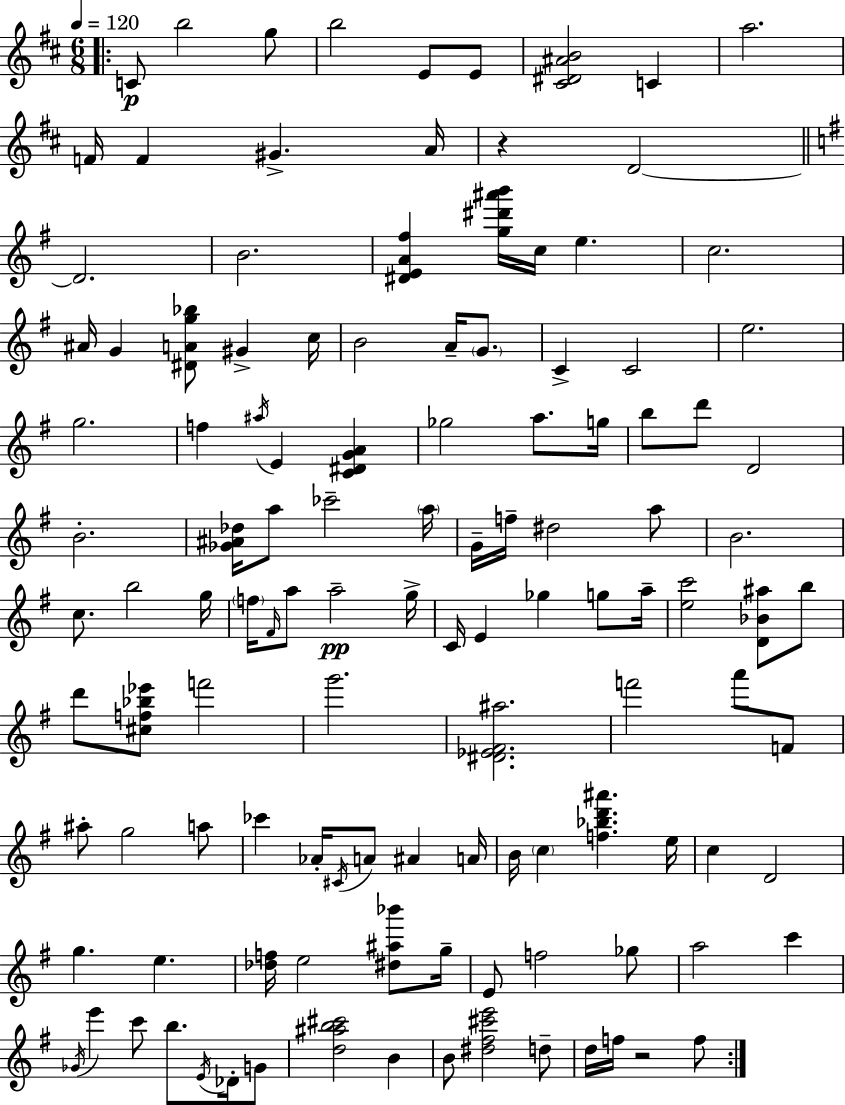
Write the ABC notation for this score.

X:1
T:
M:6/8
L:1/8
Q:1/4=120
K:D
|: !p!=C b4 g | b4 E E | [C^D^AB]4 =C2 | a6 |
=F/2 =F2 !accent!^G3 A/2 | z2 D4- ||
K:G
D6 | B6 | [^DEAf]2 [g^d'^a'b']/2 c/2 e3 | c6 |
^A/2 G2 [^D=Ag_b] !accent!^G2 c/2 | B4 !tenuto!A/2 G3/2 | !accent!C2 C4 | e6 |
g6 | =f2 {/^a/2} E2 [C^DG=A]2 | _g4 a3/2 =g/2 | b d' D4 |
.B6 | [_G^A_d]/2 =a !tenuto!_c'4 =a/2 | !tenuto!G/2 !tenuto!=f/2 ^d4 a | B6 |
c3/2 b4 g/2 | =f/2 {^F/2} a !pp!!tenuto!a4 !accent!g/2 | C/2 E2 _g2 =g !tenuto!a/2 | [ec']4 [D_B^a] =b |
d' [^c=f_b_e'] =f'4 | g'6 | [^D_EF^a]6 | =f'4 a' =F |
.^a g4 =a | _c'2 ._A/2 {/^C/2} =A ^A2 =A/2 | B/2 c2 [=f_bd'^a']3 e/2 | c2 D4 |
g3 e3 | [_d=f]/2 e4 [^d^a_b'] !tenuto!g/2 | E =f4 _g | a4 c'2 |
{/_G/2} e'2 c' b3/2 {/E/2} ._D/2 =G | [d^ab^c']4 B2 | B [^df^c'e']4 !tenuto!=d | d/2 =f/2 z4 =f :|